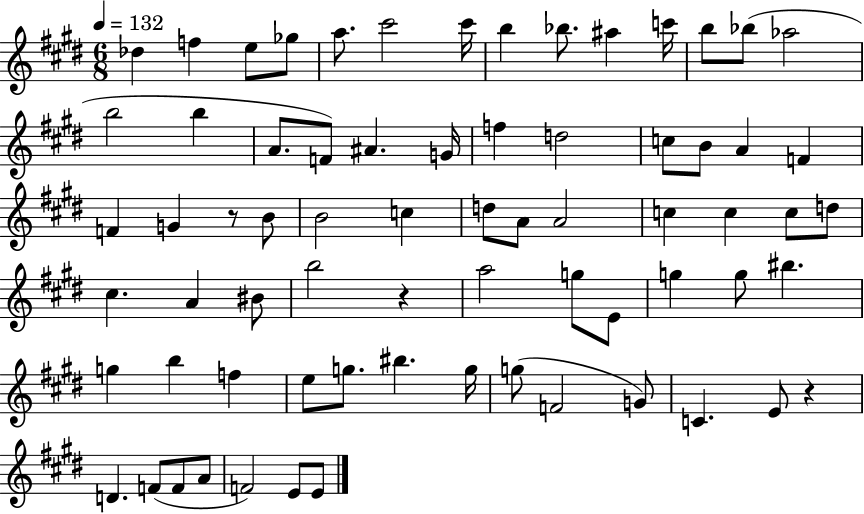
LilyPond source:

{
  \clef treble
  \numericTimeSignature
  \time 6/8
  \key e \major
  \tempo 4 = 132
  des''4 f''4 e''8 ges''8 | a''8. cis'''2 cis'''16 | b''4 bes''8. ais''4 c'''16 | b''8 bes''8( aes''2 | \break b''2 b''4 | a'8. f'8) ais'4. g'16 | f''4 d''2 | c''8 b'8 a'4 f'4 | \break f'4 g'4 r8 b'8 | b'2 c''4 | d''8 a'8 a'2 | c''4 c''4 c''8 d''8 | \break cis''4. a'4 bis'8 | b''2 r4 | a''2 g''8 e'8 | g''4 g''8 bis''4. | \break g''4 b''4 f''4 | e''8 g''8. bis''4. g''16 | g''8( f'2 g'8) | c'4. e'8 r4 | \break d'4. f'8( f'8 a'8 | f'2) e'8 e'8 | \bar "|."
}